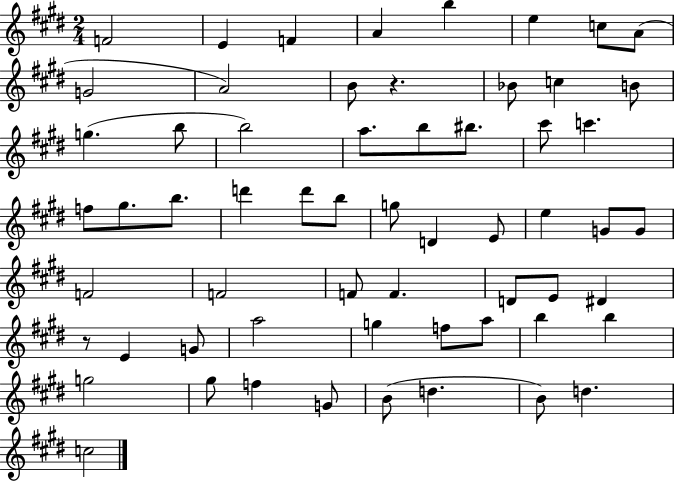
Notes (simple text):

F4/h E4/q F4/q A4/q B5/q E5/q C5/e A4/e G4/h A4/h B4/e R/q. Bb4/e C5/q B4/e G5/q. B5/e B5/h A5/e. B5/e B#5/e. C#6/e C6/q. F5/e G#5/e. B5/e. D6/q D6/e B5/e G5/e D4/q E4/e E5/q G4/e G4/e F4/h F4/h F4/e F4/q. D4/e E4/e D#4/q R/e E4/q G4/e A5/h G5/q F5/e A5/e B5/q B5/q G5/h G#5/e F5/q G4/e B4/e D5/q. B4/e D5/q. C5/h